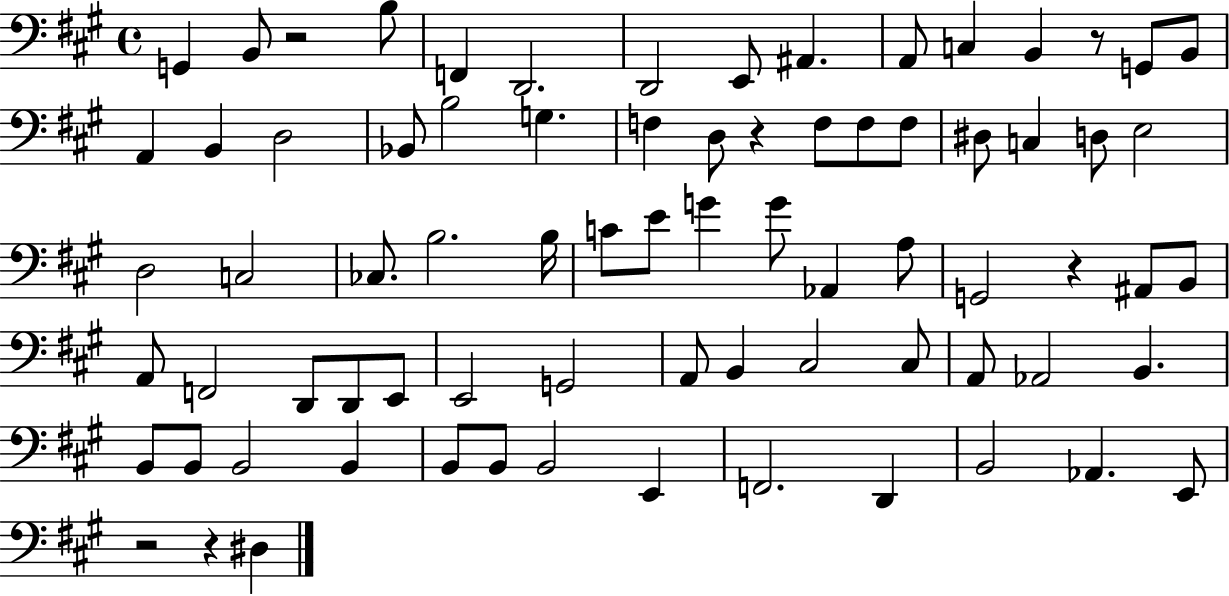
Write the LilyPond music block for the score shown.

{
  \clef bass
  \time 4/4
  \defaultTimeSignature
  \key a \major
  g,4 b,8 r2 b8 | f,4 d,2. | d,2 e,8 ais,4. | a,8 c4 b,4 r8 g,8 b,8 | \break a,4 b,4 d2 | bes,8 b2 g4. | f4 d8 r4 f8 f8 f8 | dis8 c4 d8 e2 | \break d2 c2 | ces8. b2. b16 | c'8 e'8 g'4 g'8 aes,4 a8 | g,2 r4 ais,8 b,8 | \break a,8 f,2 d,8 d,8 e,8 | e,2 g,2 | a,8 b,4 cis2 cis8 | a,8 aes,2 b,4. | \break b,8 b,8 b,2 b,4 | b,8 b,8 b,2 e,4 | f,2. d,4 | b,2 aes,4. e,8 | \break r2 r4 dis4 | \bar "|."
}